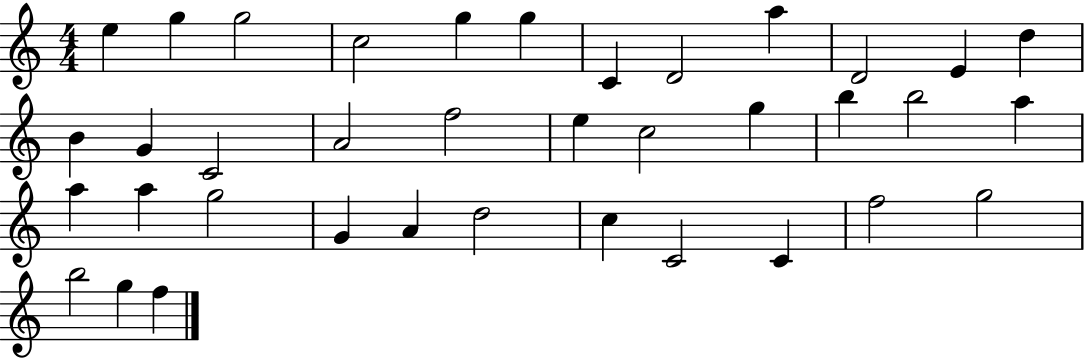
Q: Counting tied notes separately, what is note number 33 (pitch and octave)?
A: F5